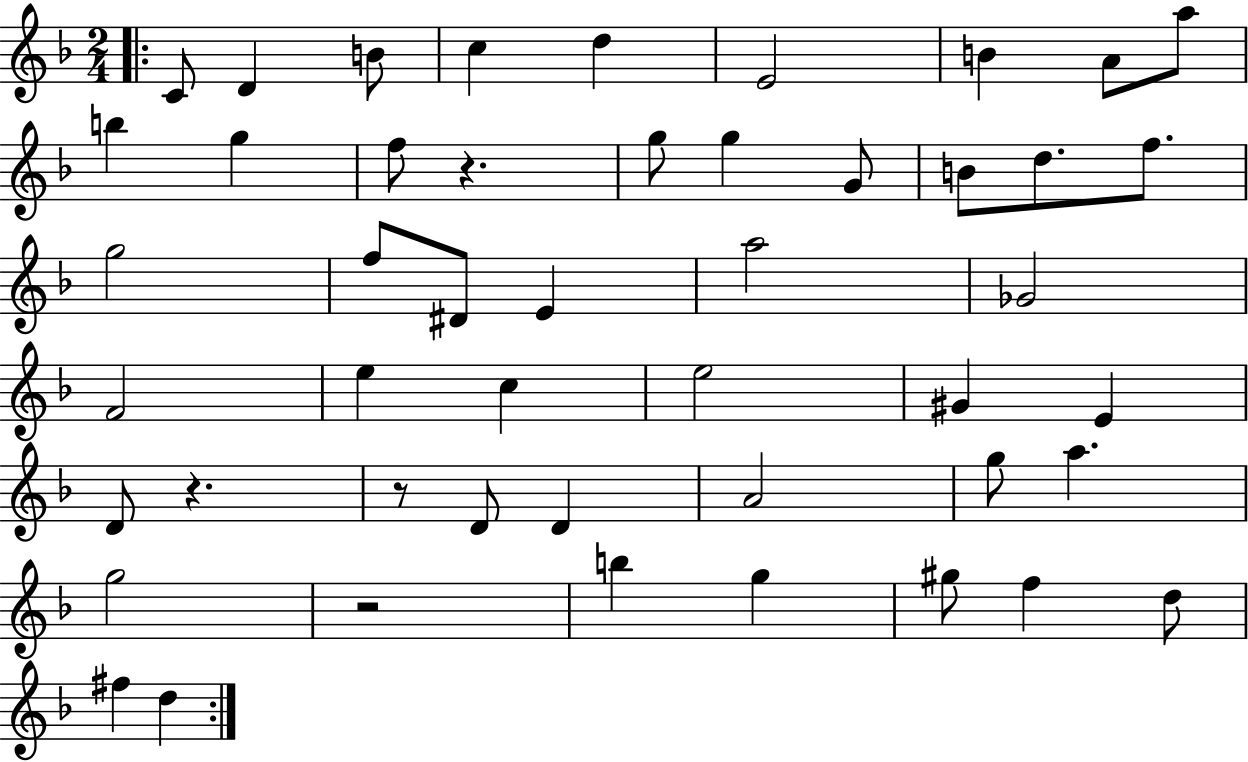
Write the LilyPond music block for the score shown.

{
  \clef treble
  \numericTimeSignature
  \time 2/4
  \key f \major
  \repeat volta 2 { \bar ".|:" c'8 d'4 b'8 | c''4 d''4 | e'2 | b'4 a'8 a''8 | \break b''4 g''4 | f''8 r4. | g''8 g''4 g'8 | b'8 d''8. f''8. | \break g''2 | f''8 dis'8 e'4 | a''2 | ges'2 | \break f'2 | e''4 c''4 | e''2 | gis'4 e'4 | \break d'8 r4. | r8 d'8 d'4 | a'2 | g''8 a''4. | \break g''2 | r2 | b''4 g''4 | gis''8 f''4 d''8 | \break fis''4 d''4 | }
}